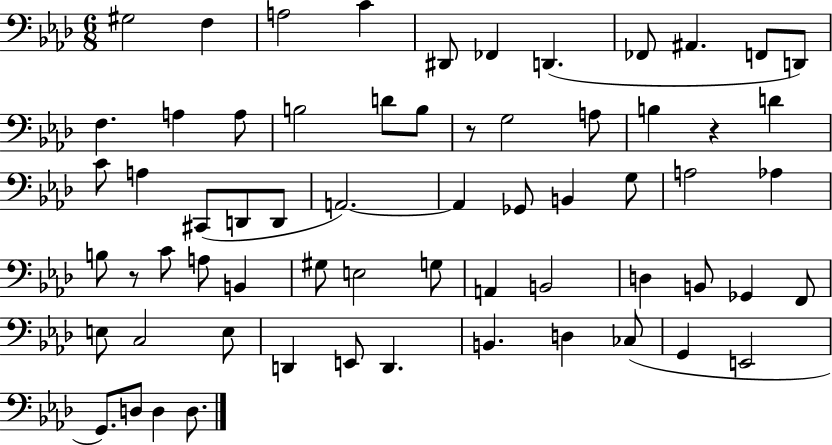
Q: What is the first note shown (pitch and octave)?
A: G#3